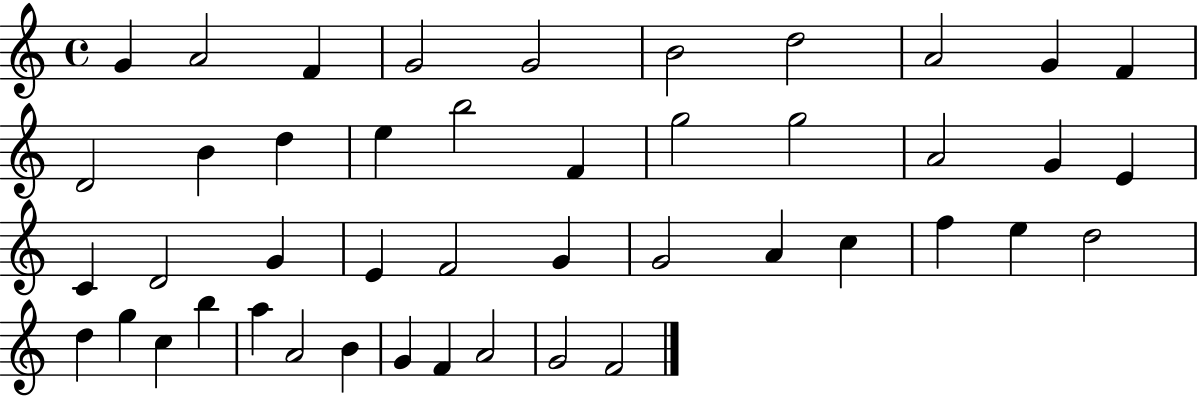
G4/q A4/h F4/q G4/h G4/h B4/h D5/h A4/h G4/q F4/q D4/h B4/q D5/q E5/q B5/h F4/q G5/h G5/h A4/h G4/q E4/q C4/q D4/h G4/q E4/q F4/h G4/q G4/h A4/q C5/q F5/q E5/q D5/h D5/q G5/q C5/q B5/q A5/q A4/h B4/q G4/q F4/q A4/h G4/h F4/h